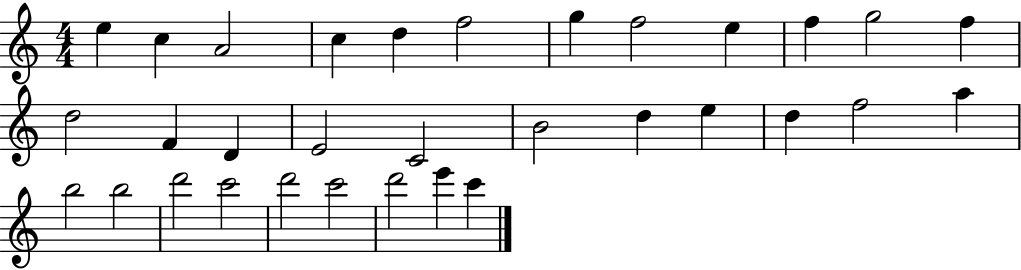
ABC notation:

X:1
T:
M:4/4
L:1/8
K:C
e2 c2 A4 | c2 d2 f4 | g2 f4 e2 | f2 g4 f2 |
d4 F2 D2 | E4 C4 | B4 d2 e2 | d2 f4 a2 |
b4 b4 | d'4 c'4 | d'4 c'4 | d'4 e'2 c'2 |]